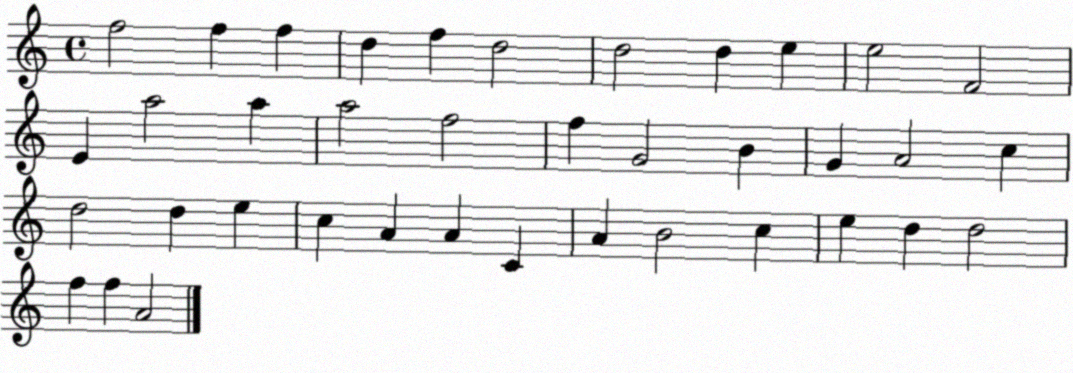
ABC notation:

X:1
T:
M:C
L:1/8
K:C
f4 f2 f2 | d2 f2 d4 | d4 d2 e2 | e4 F4 |
E2 a4 a2 | a4 f4 | f2 G4 B2 | G2 A4 c2 |
d4 d2 e2 | c2 A2 A2 C2 | A2 B4 c2 | e2 d2 d4 |
f2 f2 A4 |]